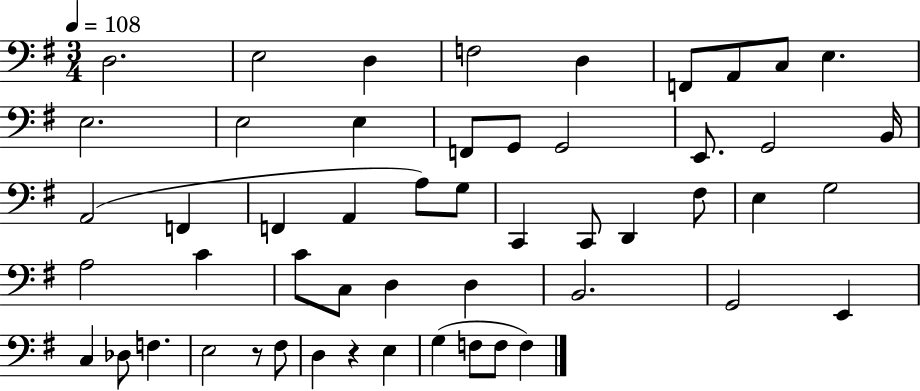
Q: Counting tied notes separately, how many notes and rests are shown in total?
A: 52